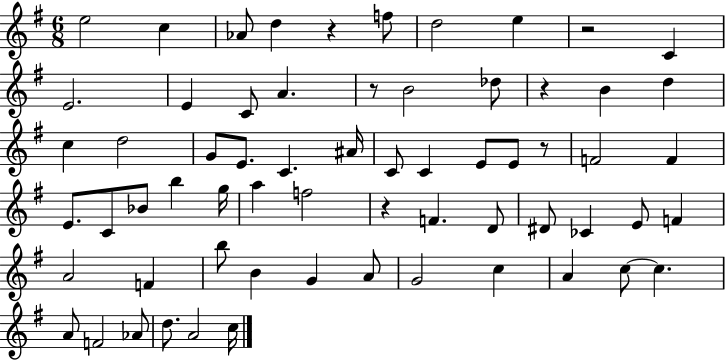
{
  \clef treble
  \numericTimeSignature
  \time 6/8
  \key g \major
  e''2 c''4 | aes'8 d''4 r4 f''8 | d''2 e''4 | r2 c'4 | \break e'2. | e'4 c'8 a'4. | r8 b'2 des''8 | r4 b'4 d''4 | \break c''4 d''2 | g'8 e'8. c'4. ais'16 | c'8 c'4 e'8 e'8 r8 | f'2 f'4 | \break e'8. c'8 bes'8 b''4 g''16 | a''4 f''2 | r4 f'4. d'8 | dis'8 ces'4 e'8 f'4 | \break a'2 f'4 | b''8 b'4 g'4 a'8 | g'2 c''4 | a'4 c''8~ c''4. | \break a'8 f'2 aes'8 | d''8. a'2 c''16 | \bar "|."
}